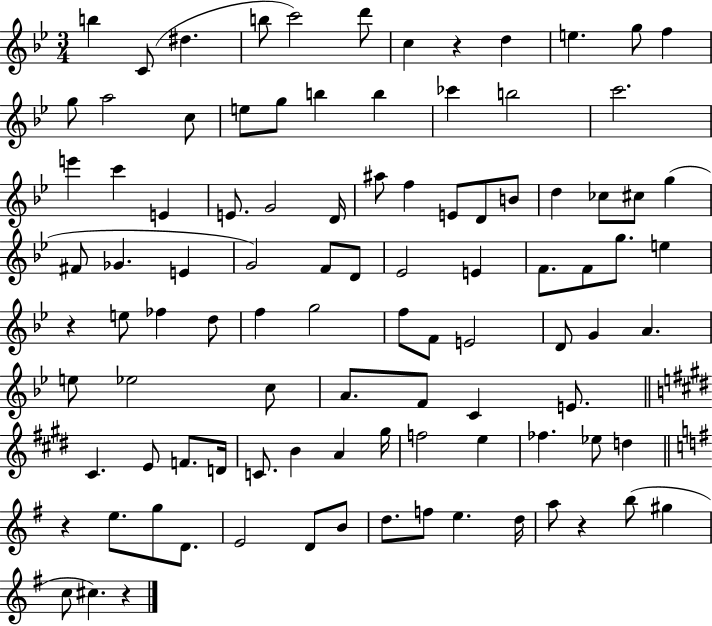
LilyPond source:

{
  \clef treble
  \numericTimeSignature
  \time 3/4
  \key bes \major
  b''4 c'8( dis''4. | b''8 c'''2) d'''8 | c''4 r4 d''4 | e''4. g''8 f''4 | \break g''8 a''2 c''8 | e''8 g''8 b''4 b''4 | ces'''4 b''2 | c'''2. | \break e'''4 c'''4 e'4 | e'8. g'2 d'16 | ais''8 f''4 e'8 d'8 b'8 | d''4 ces''8 cis''8 g''4( | \break fis'8 ges'4. e'4 | g'2) f'8 d'8 | ees'2 e'4 | f'8. f'8 g''8. e''4 | \break r4 e''8 fes''4 d''8 | f''4 g''2 | f''8 f'8 e'2 | d'8 g'4 a'4. | \break e''8 ees''2 c''8 | a'8. f'8 c'4 e'8. | \bar "||" \break \key e \major cis'4. e'8 f'8. d'16 | c'8. b'4 a'4 gis''16 | f''2 e''4 | fes''4. ees''8 d''4 | \break \bar "||" \break \key g \major r4 e''8. g''8 d'8. | e'2 d'8 b'8 | d''8. f''8 e''4. d''16 | a''8 r4 b''8( gis''4 | \break c''8 cis''4.) r4 | \bar "|."
}